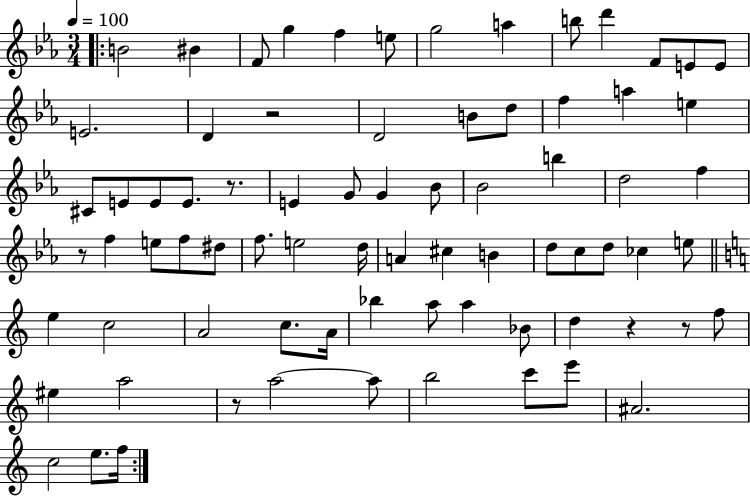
B4/h B#4/q F4/e G5/q F5/q E5/e G5/h A5/q B5/e D6/q F4/e E4/e E4/e E4/h. D4/q R/h D4/h B4/e D5/e F5/q A5/q E5/q C#4/e E4/e E4/e E4/e. R/e. E4/q G4/e G4/q Bb4/e Bb4/h B5/q D5/h F5/q R/e F5/q E5/e F5/e D#5/e F5/e. E5/h D5/s A4/q C#5/q B4/q D5/e C5/e D5/e Cb5/q E5/e E5/q C5/h A4/h C5/e. A4/s Bb5/q A5/e A5/q Bb4/e D5/q R/q R/e F5/e E#5/q A5/h R/e A5/h A5/e B5/h C6/e E6/e A#4/h. C5/h E5/e. F5/s